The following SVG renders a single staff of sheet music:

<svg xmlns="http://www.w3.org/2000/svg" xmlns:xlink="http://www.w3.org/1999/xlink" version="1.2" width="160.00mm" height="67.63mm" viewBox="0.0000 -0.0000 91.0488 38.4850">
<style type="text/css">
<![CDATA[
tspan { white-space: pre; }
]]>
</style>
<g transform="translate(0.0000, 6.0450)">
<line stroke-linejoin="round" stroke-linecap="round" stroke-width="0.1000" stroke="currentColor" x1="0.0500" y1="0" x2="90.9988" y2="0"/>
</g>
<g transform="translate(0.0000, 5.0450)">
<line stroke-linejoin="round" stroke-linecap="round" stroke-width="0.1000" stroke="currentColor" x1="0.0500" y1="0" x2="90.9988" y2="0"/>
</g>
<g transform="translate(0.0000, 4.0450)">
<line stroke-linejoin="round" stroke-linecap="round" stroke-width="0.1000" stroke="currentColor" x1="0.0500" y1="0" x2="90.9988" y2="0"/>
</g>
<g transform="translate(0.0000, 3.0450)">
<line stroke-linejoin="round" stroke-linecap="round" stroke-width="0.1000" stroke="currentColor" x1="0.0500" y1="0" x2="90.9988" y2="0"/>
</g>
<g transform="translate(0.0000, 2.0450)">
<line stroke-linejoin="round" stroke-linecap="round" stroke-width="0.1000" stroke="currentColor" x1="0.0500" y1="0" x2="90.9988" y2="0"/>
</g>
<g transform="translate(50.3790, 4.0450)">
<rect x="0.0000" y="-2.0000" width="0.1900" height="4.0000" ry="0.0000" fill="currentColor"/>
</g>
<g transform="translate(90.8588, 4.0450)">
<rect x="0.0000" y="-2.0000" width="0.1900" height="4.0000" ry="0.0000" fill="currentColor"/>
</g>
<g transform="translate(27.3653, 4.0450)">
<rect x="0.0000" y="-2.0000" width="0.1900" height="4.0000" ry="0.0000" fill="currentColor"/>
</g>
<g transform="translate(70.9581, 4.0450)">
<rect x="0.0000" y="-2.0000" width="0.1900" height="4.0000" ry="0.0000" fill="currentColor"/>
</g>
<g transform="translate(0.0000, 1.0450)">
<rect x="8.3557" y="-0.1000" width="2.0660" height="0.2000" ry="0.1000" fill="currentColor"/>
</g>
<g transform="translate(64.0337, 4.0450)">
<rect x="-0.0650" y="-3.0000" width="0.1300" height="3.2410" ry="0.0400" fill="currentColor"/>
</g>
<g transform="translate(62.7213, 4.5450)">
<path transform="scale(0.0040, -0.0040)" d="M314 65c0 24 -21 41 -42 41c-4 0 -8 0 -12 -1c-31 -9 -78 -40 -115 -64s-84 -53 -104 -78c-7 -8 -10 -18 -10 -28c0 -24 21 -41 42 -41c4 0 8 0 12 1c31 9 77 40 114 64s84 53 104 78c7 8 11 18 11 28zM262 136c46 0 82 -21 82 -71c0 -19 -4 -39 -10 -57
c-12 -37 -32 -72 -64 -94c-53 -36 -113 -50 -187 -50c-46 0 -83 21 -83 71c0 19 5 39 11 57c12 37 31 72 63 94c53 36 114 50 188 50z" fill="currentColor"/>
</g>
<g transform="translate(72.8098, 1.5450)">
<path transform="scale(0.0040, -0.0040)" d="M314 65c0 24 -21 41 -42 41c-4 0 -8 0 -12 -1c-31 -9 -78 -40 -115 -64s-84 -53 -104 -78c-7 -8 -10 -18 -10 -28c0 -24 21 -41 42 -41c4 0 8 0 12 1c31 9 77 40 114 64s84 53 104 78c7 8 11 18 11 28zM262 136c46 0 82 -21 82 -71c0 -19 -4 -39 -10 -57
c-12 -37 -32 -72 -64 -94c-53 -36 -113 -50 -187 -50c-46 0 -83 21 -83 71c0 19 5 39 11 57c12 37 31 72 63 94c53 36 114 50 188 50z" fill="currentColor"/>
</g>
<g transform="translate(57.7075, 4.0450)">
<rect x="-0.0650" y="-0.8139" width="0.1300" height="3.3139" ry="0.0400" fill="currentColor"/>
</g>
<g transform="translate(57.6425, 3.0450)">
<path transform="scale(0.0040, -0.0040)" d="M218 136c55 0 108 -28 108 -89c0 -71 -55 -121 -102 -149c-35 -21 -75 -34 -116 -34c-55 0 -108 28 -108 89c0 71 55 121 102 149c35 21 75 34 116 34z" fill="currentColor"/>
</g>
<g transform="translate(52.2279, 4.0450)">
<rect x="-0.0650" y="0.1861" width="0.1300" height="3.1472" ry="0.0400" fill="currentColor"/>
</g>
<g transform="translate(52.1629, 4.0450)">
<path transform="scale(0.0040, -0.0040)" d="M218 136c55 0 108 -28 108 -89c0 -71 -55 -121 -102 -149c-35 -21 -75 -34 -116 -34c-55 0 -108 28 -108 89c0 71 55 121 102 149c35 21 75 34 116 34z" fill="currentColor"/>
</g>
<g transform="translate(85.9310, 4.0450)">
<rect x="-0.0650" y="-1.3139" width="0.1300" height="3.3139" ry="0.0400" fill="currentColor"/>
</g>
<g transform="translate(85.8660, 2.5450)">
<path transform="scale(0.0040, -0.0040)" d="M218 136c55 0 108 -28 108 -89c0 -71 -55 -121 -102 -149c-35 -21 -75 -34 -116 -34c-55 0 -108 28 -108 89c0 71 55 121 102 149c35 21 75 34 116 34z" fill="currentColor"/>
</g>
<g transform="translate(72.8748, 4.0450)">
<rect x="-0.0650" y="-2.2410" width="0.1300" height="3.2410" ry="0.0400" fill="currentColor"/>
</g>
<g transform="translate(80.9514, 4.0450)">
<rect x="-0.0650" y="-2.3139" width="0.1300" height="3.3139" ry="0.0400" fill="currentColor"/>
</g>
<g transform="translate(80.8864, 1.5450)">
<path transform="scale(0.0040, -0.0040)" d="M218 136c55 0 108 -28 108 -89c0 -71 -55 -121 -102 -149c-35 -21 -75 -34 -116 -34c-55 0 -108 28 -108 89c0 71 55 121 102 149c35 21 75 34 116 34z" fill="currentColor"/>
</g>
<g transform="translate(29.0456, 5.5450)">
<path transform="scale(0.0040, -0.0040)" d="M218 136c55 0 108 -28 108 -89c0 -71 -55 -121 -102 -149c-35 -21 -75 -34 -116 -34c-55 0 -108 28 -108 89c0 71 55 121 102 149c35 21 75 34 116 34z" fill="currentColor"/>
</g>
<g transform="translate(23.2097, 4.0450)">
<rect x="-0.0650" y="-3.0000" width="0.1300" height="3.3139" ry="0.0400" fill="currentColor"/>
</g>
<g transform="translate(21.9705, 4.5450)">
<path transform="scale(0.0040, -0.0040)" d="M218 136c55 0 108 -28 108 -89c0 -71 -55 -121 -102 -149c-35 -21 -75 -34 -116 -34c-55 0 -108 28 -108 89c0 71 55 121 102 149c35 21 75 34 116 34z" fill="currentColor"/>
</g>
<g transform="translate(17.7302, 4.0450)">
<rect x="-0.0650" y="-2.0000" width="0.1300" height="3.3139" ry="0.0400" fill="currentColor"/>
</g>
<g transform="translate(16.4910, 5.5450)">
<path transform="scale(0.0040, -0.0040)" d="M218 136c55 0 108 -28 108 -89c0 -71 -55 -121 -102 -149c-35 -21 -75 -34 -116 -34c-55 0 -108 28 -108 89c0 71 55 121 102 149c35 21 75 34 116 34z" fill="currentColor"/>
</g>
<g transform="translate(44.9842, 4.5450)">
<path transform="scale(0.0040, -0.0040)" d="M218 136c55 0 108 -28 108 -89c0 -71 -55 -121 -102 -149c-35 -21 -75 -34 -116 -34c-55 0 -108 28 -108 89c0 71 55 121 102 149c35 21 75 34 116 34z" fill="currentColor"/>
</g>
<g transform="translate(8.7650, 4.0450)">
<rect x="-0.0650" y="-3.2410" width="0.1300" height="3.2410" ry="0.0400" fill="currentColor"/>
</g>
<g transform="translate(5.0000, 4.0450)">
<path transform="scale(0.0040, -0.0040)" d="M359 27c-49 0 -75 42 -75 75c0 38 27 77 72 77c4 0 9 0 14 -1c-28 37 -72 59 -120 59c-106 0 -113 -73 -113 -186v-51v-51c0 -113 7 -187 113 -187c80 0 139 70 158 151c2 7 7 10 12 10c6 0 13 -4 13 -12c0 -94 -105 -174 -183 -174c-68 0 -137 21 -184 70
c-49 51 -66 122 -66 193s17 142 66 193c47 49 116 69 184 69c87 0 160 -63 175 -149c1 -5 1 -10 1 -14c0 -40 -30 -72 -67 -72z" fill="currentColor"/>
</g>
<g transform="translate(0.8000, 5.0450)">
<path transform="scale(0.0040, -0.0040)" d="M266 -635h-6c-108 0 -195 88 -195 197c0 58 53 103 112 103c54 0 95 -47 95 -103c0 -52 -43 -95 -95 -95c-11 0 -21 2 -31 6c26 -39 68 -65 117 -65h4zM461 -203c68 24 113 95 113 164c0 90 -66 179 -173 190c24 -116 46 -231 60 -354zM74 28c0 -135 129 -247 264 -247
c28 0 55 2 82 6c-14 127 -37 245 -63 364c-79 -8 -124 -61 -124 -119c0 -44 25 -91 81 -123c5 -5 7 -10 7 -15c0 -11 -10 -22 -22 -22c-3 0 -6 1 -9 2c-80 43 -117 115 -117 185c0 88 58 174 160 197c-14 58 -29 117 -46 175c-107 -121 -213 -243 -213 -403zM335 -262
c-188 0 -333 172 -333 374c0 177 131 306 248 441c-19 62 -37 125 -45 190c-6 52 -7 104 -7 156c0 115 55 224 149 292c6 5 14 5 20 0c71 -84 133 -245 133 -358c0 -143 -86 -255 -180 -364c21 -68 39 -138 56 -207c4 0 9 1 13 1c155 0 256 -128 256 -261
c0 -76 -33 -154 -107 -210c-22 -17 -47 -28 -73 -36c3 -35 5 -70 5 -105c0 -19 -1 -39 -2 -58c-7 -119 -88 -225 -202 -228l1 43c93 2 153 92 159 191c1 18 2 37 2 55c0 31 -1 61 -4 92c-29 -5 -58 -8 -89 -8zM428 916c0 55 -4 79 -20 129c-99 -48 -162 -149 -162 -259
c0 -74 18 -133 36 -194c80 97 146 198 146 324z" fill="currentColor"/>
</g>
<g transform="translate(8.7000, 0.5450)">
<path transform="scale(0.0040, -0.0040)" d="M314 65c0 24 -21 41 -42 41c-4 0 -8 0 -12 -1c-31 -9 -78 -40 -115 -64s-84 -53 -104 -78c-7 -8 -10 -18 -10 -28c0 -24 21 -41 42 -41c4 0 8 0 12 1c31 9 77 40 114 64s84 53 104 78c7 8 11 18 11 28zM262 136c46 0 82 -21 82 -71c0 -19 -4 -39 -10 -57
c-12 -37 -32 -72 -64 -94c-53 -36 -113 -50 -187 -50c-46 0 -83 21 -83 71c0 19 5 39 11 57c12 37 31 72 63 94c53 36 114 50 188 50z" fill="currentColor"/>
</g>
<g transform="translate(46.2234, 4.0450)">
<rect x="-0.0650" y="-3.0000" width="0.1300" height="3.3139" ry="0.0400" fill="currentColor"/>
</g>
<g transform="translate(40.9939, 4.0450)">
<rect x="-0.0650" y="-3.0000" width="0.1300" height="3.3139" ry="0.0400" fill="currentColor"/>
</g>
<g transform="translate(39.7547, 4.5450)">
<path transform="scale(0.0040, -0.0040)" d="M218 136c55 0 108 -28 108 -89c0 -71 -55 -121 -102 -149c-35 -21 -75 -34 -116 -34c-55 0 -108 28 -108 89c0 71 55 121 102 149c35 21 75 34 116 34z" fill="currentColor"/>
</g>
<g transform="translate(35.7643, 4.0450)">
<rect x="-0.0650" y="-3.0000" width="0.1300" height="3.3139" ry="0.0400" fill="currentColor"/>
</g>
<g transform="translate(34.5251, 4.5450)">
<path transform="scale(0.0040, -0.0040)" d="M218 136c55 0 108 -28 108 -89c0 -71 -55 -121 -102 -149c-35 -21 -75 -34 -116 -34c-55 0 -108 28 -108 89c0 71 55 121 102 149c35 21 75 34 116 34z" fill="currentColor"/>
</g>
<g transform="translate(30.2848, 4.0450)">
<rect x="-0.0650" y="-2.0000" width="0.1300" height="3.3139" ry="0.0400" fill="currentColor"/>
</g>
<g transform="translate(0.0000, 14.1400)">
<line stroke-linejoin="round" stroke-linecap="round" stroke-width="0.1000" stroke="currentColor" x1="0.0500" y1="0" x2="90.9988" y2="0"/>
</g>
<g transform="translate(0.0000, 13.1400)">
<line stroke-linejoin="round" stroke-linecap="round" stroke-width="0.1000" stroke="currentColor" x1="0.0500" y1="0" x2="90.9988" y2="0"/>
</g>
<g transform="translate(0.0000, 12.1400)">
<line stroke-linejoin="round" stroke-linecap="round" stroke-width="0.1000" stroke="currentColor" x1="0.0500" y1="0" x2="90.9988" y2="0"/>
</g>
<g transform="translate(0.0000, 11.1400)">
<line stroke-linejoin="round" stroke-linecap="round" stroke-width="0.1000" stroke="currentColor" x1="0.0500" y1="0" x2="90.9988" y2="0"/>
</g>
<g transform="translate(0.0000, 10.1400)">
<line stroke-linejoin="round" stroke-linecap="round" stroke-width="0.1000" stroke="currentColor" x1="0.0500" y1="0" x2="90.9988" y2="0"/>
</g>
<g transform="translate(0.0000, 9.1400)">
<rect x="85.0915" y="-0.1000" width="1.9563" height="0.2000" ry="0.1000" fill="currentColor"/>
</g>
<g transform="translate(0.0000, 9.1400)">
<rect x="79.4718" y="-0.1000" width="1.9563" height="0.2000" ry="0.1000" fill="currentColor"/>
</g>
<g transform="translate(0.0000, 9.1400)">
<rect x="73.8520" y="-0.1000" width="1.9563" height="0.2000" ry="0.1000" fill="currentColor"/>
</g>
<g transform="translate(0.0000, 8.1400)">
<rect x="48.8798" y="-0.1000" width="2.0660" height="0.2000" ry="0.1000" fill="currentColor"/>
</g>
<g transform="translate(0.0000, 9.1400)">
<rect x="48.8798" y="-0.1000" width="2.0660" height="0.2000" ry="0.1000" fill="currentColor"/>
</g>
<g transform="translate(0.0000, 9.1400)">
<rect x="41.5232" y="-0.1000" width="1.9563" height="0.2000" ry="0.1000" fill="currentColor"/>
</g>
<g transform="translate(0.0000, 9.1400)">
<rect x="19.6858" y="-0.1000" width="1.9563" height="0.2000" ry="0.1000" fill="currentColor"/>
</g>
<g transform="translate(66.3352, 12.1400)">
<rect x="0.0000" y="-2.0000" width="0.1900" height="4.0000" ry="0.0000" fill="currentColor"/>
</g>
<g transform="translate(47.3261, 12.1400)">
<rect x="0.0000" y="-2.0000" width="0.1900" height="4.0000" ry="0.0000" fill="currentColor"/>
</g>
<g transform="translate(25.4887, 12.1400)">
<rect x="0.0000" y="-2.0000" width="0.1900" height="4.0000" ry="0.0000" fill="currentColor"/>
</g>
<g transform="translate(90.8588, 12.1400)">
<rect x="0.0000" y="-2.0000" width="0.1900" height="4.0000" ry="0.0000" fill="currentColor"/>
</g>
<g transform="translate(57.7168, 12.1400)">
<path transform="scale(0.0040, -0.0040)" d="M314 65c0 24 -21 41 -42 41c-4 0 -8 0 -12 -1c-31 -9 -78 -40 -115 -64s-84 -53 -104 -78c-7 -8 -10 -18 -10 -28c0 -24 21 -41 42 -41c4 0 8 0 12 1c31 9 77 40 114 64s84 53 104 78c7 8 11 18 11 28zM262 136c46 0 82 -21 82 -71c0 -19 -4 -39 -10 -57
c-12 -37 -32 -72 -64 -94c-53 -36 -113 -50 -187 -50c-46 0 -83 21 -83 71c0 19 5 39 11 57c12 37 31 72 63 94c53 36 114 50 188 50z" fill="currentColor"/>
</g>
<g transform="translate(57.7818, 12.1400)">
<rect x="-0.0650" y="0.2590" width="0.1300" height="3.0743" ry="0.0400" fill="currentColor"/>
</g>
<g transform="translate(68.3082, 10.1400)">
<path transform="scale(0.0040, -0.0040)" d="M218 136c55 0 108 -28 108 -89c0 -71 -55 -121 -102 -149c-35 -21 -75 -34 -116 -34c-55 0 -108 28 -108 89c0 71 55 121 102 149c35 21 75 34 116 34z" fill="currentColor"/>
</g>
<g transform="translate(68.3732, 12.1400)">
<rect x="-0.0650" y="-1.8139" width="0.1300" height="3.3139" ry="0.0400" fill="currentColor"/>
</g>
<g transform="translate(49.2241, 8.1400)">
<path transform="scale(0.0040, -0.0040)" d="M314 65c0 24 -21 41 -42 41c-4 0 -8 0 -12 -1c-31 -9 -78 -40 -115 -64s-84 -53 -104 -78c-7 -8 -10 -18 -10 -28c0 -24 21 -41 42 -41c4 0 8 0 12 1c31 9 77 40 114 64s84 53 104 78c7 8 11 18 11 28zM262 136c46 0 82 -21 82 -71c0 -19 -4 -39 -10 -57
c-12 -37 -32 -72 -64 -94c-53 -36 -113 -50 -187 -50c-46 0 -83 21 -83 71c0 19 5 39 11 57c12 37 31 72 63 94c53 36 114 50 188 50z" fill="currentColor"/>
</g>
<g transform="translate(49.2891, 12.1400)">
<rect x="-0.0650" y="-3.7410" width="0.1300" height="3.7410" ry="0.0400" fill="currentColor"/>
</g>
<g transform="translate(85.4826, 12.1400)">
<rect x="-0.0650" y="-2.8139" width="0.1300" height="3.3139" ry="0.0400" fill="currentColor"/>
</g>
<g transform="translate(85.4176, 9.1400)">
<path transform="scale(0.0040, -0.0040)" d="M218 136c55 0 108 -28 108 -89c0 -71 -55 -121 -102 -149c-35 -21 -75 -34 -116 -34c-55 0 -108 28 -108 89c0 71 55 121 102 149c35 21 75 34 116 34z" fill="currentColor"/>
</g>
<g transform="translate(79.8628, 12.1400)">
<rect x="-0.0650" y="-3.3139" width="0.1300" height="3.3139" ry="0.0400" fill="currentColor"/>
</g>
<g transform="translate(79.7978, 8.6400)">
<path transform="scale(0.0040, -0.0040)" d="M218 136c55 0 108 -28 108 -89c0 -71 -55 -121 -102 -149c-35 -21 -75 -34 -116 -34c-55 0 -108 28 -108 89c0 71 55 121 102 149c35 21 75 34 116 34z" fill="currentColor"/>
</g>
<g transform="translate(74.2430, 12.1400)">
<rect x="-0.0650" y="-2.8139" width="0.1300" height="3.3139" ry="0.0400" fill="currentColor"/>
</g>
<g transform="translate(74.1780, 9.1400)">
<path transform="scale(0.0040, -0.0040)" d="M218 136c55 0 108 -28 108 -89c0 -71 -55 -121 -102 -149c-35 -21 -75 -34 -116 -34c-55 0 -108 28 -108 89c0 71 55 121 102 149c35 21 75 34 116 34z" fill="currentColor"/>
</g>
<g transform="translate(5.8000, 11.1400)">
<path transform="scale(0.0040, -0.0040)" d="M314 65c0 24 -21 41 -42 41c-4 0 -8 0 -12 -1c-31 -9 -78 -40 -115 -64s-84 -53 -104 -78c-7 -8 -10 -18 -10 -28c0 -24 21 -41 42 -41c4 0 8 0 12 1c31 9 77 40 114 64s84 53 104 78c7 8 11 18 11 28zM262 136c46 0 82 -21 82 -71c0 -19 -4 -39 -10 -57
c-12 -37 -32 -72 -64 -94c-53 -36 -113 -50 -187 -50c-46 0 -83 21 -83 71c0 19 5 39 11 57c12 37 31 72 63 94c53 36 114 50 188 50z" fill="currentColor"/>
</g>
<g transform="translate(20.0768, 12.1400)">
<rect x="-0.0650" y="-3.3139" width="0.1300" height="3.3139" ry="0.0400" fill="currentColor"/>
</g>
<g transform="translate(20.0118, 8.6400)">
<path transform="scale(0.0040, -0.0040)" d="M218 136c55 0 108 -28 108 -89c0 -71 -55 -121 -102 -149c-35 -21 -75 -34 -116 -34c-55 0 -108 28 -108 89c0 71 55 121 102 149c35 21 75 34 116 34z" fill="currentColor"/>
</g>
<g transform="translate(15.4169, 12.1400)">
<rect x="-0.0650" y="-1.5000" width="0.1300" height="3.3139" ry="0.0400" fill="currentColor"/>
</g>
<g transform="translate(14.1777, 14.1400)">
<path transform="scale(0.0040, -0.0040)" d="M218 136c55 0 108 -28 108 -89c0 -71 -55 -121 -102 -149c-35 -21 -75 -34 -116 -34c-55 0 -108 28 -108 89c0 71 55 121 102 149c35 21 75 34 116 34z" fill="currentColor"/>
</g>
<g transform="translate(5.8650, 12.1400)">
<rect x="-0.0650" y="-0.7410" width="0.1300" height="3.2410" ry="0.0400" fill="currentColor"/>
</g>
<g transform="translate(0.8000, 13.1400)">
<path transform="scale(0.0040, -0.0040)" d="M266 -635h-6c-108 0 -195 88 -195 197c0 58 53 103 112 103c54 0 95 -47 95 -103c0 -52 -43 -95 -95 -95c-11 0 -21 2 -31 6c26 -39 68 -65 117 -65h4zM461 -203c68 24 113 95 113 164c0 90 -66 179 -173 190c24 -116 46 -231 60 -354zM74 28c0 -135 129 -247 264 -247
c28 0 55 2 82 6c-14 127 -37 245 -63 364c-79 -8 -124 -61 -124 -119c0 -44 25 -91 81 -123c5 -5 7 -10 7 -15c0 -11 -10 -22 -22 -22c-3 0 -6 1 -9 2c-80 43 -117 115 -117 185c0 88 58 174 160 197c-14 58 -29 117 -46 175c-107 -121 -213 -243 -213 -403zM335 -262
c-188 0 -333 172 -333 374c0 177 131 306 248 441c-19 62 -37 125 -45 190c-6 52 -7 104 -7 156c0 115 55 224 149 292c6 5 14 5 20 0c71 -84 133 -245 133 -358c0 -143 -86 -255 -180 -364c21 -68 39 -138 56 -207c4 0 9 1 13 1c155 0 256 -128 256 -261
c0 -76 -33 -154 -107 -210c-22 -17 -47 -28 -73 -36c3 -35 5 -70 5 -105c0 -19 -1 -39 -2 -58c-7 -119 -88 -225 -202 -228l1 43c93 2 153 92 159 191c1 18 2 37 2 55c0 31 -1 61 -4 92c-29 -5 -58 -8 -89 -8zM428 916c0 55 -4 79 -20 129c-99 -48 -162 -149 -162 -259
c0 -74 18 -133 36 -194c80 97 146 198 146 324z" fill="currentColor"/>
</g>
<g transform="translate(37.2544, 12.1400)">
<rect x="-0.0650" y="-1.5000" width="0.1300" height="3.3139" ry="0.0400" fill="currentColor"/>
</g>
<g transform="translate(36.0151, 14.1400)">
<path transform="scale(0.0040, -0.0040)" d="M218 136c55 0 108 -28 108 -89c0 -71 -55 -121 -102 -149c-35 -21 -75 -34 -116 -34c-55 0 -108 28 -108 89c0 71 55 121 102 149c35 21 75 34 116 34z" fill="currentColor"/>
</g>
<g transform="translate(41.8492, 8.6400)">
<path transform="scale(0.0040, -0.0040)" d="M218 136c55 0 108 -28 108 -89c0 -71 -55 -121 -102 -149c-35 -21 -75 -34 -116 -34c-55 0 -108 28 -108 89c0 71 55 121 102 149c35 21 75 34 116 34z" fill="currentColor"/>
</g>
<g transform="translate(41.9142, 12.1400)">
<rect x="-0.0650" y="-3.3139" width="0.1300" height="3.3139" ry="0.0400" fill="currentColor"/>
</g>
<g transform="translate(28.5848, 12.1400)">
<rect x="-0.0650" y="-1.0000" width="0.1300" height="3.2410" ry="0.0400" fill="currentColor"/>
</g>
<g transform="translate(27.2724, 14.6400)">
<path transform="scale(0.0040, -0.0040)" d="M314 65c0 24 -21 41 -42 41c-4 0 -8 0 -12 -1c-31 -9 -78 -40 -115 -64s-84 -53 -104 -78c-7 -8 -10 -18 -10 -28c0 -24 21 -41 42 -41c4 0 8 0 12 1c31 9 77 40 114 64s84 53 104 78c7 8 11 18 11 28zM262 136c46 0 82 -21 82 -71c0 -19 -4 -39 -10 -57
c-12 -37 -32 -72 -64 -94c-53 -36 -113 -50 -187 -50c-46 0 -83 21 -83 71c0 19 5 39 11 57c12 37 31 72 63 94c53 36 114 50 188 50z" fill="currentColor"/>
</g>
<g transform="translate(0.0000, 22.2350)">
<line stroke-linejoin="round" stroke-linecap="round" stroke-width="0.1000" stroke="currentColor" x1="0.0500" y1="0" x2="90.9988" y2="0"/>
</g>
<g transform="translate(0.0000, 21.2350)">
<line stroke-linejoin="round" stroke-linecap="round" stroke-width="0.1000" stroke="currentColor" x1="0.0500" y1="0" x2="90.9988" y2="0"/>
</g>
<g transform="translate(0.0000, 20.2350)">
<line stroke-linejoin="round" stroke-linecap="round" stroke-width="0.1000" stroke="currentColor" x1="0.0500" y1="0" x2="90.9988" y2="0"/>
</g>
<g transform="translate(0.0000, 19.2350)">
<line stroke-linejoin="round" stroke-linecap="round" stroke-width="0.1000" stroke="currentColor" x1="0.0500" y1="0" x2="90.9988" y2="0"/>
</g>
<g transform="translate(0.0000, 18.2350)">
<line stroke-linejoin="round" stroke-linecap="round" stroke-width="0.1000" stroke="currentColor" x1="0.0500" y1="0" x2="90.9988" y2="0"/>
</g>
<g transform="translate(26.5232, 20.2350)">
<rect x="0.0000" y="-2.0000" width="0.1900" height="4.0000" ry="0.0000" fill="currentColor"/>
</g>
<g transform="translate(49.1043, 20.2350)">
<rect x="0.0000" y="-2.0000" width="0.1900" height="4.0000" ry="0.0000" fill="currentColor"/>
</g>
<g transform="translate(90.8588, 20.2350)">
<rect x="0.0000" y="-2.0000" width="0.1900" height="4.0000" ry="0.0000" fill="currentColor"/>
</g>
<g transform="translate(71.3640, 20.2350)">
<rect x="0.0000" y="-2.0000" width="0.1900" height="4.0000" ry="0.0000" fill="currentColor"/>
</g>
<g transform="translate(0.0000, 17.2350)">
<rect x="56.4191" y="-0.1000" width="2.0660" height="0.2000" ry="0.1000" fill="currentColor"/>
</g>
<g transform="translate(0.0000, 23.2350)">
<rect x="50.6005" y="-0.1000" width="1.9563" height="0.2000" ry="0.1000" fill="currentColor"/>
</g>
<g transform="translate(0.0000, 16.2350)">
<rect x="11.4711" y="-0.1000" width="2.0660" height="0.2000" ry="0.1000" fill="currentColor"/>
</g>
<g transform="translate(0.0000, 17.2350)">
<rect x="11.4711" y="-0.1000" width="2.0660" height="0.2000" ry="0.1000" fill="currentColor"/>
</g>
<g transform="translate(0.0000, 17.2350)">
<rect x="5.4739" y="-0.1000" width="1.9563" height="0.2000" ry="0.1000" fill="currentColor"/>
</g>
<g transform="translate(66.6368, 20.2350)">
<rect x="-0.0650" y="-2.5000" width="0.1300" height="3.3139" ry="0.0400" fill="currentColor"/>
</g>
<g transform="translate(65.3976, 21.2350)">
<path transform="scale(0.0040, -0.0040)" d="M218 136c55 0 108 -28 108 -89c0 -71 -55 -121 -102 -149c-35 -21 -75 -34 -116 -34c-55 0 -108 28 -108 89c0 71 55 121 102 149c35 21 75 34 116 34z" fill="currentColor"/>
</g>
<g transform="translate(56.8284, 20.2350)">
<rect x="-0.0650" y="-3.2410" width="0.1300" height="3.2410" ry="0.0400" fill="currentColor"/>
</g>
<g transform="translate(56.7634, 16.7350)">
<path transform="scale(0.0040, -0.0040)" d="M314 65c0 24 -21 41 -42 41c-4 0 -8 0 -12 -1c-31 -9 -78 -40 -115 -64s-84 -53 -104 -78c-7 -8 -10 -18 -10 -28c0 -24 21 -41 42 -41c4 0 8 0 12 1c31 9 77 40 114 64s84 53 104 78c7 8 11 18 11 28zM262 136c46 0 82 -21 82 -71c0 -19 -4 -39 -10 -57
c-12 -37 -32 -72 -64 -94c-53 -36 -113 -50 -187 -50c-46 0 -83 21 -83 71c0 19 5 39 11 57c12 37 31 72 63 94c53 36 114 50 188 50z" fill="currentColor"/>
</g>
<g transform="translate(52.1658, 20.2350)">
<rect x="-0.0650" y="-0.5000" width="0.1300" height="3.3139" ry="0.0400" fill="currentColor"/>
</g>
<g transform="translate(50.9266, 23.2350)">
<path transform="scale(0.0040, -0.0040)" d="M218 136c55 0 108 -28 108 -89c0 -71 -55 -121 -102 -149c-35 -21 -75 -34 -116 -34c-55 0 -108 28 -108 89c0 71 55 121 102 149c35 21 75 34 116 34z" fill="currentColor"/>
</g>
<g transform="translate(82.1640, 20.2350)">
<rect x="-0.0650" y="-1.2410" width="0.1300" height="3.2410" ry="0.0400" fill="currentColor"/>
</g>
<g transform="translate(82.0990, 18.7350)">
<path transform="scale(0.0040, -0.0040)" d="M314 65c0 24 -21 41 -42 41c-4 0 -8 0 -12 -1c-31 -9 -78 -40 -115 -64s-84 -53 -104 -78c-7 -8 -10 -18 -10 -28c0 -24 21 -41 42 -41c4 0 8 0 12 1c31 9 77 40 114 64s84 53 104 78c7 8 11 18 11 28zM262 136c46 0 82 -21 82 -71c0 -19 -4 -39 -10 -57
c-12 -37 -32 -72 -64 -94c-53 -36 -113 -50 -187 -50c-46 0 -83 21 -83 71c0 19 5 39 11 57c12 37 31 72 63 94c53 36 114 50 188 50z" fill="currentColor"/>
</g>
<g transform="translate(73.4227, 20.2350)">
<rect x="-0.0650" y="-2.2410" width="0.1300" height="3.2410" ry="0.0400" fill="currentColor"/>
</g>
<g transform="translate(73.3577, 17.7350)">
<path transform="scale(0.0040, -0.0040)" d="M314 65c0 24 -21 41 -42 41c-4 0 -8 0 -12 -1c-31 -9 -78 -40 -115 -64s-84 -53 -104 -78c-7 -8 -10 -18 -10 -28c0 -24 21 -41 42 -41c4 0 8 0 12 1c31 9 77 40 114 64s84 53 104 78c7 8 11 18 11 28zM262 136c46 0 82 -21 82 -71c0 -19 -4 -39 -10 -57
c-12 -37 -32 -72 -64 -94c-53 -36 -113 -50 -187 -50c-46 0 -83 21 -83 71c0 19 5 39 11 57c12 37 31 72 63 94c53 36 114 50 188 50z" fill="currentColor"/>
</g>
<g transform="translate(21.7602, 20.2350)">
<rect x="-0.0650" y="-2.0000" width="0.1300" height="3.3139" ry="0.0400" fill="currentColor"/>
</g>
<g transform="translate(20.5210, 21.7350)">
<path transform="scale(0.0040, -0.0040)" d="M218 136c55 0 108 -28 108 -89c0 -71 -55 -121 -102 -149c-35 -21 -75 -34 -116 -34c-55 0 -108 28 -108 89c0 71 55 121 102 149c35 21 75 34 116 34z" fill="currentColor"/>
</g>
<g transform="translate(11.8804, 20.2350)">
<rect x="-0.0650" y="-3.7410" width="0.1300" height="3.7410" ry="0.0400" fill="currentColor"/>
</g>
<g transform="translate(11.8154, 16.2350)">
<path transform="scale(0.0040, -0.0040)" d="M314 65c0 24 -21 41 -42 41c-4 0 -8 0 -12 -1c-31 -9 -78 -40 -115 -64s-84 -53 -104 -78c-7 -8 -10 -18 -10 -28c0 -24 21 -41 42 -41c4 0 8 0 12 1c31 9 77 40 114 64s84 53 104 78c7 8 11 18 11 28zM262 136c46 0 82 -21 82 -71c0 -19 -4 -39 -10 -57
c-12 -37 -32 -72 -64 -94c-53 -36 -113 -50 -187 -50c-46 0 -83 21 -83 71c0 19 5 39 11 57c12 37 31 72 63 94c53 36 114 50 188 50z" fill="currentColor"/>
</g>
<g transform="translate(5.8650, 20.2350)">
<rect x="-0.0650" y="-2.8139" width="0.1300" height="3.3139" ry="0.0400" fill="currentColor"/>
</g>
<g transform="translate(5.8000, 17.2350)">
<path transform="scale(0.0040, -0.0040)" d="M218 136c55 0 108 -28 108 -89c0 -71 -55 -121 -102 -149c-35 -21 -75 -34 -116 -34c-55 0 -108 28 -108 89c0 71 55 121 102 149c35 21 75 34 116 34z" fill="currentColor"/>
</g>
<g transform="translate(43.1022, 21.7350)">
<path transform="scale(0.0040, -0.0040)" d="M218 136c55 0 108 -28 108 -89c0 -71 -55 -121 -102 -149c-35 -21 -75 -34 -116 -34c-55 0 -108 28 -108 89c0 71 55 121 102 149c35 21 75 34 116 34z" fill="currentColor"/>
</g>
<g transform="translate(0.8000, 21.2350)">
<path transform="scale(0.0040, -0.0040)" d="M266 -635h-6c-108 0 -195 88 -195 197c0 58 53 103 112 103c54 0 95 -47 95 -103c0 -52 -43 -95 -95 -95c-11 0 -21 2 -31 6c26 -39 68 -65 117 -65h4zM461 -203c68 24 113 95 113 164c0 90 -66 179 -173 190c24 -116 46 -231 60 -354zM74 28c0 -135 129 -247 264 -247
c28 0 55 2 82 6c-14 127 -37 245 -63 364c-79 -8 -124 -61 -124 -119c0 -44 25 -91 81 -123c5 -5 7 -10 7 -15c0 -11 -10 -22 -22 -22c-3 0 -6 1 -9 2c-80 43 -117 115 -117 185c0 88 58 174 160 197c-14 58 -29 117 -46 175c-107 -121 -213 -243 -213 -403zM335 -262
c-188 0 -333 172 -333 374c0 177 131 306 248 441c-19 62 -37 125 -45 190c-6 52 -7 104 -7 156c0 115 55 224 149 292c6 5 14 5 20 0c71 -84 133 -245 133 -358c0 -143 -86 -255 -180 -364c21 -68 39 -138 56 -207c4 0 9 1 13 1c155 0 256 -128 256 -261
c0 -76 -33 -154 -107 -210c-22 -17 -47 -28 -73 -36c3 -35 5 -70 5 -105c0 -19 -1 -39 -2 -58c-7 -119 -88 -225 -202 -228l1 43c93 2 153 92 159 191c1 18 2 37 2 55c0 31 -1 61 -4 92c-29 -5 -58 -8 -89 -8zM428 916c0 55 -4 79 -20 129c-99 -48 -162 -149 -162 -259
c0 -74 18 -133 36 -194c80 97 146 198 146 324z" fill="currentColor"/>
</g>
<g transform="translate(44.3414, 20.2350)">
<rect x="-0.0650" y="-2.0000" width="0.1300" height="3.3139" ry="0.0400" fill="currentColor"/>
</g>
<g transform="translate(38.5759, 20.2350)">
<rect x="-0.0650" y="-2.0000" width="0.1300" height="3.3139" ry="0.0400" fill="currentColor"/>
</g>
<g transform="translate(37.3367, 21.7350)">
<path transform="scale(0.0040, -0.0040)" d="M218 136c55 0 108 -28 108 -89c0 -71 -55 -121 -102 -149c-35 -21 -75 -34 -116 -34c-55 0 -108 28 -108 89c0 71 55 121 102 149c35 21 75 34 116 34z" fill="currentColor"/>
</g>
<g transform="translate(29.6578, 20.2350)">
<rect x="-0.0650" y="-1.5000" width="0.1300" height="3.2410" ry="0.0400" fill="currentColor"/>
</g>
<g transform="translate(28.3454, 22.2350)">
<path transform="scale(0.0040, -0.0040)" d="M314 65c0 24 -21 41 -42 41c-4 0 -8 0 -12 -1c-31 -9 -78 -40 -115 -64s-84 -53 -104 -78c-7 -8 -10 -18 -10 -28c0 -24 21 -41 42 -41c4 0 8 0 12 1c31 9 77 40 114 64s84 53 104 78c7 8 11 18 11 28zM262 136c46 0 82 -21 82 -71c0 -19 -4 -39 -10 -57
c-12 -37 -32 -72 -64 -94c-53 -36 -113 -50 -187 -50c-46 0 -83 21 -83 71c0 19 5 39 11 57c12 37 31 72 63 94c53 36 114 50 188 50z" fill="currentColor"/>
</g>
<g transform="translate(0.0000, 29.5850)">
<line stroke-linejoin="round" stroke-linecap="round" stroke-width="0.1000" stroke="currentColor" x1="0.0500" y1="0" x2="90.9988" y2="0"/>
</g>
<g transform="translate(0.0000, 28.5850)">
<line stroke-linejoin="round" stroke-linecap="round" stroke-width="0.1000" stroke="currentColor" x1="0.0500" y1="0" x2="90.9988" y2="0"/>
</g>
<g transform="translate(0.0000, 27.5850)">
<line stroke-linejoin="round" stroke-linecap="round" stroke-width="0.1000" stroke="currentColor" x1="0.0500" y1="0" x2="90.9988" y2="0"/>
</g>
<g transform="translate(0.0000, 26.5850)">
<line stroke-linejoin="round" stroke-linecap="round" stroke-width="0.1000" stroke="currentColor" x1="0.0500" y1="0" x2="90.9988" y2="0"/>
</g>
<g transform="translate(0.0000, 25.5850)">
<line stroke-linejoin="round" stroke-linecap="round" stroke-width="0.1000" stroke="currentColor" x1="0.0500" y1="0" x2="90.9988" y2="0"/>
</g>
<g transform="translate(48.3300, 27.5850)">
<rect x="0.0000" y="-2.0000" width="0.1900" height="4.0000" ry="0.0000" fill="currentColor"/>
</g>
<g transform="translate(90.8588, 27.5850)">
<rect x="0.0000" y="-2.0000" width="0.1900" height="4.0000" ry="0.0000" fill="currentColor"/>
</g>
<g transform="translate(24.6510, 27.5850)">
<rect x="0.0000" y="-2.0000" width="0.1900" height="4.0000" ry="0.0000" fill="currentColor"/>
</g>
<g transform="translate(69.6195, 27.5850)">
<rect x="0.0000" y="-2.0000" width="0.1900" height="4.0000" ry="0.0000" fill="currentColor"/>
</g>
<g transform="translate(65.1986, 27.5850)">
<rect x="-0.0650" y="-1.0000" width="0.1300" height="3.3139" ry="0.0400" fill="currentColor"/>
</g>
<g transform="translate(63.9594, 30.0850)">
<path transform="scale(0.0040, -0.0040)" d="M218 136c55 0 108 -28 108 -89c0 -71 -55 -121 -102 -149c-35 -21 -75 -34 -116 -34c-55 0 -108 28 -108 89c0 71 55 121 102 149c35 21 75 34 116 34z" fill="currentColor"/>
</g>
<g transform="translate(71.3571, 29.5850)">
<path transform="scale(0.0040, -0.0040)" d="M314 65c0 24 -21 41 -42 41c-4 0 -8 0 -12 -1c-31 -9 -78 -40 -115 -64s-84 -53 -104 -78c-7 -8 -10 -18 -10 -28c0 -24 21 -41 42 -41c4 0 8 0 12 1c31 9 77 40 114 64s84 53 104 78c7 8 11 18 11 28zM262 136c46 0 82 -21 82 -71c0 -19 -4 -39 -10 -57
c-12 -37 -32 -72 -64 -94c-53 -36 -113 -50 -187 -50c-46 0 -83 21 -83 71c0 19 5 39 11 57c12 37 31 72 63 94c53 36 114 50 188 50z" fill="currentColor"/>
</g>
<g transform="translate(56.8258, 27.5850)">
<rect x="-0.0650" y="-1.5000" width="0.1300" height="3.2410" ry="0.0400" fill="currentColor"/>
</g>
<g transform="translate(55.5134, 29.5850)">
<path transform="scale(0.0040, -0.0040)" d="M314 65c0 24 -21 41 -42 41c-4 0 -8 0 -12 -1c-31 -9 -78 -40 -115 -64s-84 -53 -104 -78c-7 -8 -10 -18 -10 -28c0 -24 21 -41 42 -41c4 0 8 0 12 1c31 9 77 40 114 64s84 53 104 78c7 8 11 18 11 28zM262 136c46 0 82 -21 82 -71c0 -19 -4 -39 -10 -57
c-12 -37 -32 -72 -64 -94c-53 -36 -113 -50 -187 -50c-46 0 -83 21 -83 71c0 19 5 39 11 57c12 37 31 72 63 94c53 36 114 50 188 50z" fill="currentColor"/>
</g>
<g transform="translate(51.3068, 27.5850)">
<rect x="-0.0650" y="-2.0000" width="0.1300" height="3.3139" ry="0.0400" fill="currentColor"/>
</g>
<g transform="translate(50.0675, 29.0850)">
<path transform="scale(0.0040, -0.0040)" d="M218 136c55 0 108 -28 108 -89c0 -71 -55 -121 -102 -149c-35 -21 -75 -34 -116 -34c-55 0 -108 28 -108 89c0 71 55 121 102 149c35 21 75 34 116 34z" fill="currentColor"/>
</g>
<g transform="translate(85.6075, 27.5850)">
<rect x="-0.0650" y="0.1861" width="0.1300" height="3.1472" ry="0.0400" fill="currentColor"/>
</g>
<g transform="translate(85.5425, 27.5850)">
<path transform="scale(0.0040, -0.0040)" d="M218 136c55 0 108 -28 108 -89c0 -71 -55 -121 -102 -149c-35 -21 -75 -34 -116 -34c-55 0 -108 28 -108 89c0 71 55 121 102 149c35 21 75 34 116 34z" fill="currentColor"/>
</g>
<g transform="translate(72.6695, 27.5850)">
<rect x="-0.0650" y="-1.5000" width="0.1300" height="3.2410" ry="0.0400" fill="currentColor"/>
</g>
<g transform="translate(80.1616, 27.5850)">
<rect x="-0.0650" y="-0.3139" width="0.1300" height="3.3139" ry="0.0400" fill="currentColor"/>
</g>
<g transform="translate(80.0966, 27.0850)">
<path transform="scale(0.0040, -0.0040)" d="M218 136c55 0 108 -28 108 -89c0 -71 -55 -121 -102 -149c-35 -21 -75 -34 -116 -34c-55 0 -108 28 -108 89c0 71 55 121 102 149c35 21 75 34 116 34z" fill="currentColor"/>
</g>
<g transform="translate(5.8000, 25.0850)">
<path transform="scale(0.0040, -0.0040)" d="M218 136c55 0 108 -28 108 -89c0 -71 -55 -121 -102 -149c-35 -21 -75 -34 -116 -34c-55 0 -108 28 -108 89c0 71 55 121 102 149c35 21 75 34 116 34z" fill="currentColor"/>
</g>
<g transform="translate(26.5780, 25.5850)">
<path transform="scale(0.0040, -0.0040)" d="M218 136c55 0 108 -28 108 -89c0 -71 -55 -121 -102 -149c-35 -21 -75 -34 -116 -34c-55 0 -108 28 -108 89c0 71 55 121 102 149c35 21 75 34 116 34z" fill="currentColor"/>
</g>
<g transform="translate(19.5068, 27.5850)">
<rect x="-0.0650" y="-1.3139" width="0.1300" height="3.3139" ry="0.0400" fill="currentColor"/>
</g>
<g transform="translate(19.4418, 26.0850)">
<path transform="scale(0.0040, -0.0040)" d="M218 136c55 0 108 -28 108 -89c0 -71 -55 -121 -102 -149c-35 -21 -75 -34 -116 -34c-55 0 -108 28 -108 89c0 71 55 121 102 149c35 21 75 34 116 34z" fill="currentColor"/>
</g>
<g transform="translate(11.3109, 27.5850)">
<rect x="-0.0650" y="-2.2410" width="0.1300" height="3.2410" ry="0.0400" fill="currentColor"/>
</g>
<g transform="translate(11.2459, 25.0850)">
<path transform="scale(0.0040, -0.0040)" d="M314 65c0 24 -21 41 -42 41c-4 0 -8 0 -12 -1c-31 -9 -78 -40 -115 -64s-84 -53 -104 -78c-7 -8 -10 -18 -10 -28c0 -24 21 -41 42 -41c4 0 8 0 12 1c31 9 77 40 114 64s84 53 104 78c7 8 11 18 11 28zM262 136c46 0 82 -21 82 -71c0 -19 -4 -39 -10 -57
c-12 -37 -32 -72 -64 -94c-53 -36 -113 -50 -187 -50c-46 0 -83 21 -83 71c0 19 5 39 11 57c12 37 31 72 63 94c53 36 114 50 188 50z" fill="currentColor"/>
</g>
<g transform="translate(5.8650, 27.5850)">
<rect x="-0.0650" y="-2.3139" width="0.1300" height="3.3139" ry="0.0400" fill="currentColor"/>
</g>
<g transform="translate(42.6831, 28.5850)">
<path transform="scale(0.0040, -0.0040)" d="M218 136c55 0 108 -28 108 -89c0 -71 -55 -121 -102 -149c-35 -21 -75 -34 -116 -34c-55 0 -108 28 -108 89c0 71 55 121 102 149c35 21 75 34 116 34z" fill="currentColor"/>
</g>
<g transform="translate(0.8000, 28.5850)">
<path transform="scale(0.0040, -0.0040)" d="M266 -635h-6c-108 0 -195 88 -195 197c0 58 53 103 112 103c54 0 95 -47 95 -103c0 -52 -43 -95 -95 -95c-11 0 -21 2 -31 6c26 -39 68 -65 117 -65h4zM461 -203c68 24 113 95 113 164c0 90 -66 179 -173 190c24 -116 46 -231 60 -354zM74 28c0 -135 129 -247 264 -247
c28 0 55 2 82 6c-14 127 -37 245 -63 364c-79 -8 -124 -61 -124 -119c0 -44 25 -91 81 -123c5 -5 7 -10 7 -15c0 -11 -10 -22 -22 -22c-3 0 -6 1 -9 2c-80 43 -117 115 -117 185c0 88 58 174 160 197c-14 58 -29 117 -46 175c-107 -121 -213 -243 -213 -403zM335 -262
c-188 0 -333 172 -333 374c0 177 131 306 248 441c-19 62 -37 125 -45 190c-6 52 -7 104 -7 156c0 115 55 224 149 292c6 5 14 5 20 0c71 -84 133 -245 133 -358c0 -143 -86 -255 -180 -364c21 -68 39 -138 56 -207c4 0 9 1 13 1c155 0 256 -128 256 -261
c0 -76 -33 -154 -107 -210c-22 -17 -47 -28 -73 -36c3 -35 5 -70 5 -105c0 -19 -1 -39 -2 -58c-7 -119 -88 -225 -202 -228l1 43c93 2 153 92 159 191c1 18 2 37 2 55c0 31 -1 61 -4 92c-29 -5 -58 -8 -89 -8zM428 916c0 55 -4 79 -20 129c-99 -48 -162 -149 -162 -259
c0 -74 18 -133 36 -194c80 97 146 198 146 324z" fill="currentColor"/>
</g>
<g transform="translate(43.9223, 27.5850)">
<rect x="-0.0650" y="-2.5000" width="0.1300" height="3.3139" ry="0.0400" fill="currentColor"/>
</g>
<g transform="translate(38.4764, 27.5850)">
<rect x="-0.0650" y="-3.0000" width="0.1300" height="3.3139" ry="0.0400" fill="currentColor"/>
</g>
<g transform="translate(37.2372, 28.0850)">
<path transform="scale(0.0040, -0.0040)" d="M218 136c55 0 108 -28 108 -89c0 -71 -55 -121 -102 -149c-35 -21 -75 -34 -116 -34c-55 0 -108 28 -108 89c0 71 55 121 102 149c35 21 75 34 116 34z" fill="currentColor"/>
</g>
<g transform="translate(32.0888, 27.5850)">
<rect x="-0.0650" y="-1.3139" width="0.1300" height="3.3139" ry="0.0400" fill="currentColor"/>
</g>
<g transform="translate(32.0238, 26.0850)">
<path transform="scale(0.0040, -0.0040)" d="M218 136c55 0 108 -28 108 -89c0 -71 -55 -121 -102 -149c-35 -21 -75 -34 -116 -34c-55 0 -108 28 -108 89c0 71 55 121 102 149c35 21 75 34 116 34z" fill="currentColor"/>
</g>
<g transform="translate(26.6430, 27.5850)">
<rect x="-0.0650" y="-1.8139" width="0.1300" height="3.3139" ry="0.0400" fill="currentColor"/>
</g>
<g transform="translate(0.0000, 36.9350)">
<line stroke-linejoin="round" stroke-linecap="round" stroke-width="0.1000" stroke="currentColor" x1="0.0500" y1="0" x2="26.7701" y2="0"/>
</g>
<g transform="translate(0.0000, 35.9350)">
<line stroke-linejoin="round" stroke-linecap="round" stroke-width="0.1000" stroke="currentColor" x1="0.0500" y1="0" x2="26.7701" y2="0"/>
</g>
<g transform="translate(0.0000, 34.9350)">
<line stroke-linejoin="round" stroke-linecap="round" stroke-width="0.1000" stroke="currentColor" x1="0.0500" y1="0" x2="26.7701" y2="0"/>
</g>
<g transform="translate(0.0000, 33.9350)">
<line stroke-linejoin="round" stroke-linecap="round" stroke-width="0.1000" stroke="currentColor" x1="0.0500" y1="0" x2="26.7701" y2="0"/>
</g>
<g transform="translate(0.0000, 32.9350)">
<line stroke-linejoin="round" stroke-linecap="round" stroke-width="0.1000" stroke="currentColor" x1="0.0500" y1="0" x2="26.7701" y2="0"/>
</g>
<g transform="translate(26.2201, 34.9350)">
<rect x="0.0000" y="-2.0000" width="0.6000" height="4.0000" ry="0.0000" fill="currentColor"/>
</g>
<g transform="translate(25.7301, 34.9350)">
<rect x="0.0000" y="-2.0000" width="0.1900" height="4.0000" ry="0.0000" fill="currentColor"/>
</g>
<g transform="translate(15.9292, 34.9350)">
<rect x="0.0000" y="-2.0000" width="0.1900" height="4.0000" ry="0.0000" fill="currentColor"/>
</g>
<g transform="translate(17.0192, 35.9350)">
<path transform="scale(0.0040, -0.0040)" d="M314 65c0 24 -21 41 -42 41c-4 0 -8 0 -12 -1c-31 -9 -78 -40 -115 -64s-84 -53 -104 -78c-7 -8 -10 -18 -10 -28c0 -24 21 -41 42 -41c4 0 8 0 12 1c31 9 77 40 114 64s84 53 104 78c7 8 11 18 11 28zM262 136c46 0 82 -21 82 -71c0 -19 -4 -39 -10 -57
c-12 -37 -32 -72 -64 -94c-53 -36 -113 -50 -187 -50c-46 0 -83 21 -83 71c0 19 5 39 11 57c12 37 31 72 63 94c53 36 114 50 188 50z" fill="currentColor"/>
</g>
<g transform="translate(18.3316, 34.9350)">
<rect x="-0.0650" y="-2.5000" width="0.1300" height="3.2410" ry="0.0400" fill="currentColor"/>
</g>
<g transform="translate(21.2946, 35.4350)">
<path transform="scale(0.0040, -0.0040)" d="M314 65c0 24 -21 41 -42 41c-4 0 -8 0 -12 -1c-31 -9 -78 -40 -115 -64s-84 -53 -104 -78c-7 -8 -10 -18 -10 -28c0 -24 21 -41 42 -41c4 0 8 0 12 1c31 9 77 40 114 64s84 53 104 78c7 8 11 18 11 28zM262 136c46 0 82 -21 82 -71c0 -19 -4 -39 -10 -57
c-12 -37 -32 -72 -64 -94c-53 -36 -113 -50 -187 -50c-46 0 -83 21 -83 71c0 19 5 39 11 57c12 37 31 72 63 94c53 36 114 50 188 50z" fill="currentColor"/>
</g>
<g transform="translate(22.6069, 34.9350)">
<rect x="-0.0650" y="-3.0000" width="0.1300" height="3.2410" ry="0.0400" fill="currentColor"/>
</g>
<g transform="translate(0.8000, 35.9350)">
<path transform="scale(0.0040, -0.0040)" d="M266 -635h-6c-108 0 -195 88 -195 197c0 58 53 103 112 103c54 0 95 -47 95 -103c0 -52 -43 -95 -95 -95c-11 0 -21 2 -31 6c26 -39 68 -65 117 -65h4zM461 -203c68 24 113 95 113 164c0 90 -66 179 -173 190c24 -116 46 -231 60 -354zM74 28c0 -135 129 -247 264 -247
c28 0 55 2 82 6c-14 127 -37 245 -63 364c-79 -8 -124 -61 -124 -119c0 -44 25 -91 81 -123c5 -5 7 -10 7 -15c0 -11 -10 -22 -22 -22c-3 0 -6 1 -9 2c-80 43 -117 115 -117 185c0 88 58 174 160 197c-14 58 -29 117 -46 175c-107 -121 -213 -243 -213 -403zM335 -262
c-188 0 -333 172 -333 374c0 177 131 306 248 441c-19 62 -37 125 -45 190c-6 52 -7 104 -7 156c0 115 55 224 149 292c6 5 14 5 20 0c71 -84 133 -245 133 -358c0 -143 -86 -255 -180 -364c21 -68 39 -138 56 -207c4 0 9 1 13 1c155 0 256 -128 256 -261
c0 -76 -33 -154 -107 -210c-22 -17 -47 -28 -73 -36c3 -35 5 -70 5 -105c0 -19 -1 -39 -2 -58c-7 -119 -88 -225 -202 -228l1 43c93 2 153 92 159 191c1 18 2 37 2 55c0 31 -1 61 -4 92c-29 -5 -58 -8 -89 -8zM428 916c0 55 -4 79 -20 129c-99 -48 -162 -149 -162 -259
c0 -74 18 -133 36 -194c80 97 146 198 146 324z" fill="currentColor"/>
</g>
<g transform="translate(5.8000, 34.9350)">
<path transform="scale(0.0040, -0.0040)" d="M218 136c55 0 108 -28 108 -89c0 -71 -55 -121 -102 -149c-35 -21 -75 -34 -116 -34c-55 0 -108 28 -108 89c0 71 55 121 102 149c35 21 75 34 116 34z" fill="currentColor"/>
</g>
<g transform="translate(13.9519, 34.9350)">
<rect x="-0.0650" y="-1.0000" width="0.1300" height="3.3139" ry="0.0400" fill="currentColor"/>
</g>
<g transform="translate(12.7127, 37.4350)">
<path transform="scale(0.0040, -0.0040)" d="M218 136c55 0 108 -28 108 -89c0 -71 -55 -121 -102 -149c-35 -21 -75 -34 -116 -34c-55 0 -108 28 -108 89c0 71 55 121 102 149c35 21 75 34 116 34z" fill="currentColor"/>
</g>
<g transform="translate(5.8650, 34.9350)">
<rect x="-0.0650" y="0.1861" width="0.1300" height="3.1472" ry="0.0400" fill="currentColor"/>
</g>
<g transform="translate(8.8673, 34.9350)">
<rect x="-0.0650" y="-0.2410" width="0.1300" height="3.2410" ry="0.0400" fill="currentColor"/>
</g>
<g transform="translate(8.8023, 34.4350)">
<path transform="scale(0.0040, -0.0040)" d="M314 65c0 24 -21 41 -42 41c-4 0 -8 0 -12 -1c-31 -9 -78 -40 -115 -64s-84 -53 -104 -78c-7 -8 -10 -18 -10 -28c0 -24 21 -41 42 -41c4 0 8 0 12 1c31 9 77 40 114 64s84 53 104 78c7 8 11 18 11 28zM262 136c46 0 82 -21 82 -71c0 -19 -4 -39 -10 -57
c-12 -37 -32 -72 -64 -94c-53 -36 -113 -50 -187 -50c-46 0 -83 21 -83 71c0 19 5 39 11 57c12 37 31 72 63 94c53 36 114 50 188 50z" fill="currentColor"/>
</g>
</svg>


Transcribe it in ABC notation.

X:1
T:
M:C
L:1/8
K:C
b4 F2 A2 | F2 A2 A2 A2 | B2 d2 A4 | g4 g2 e2 |
d4 E2 b2 | D4 E2 b2 | c'4 B4 | f2 a2 b2 a2 |
a2 c'4 F2 | E4 F2 F2 | C2 b4 G2 | g4 e4 |
g2 g4 e2 | f2 e2 A2 G2 | F2 E4 D2 | E4 c2 B2 |
B2 c4 D2 | G4 A4 |]